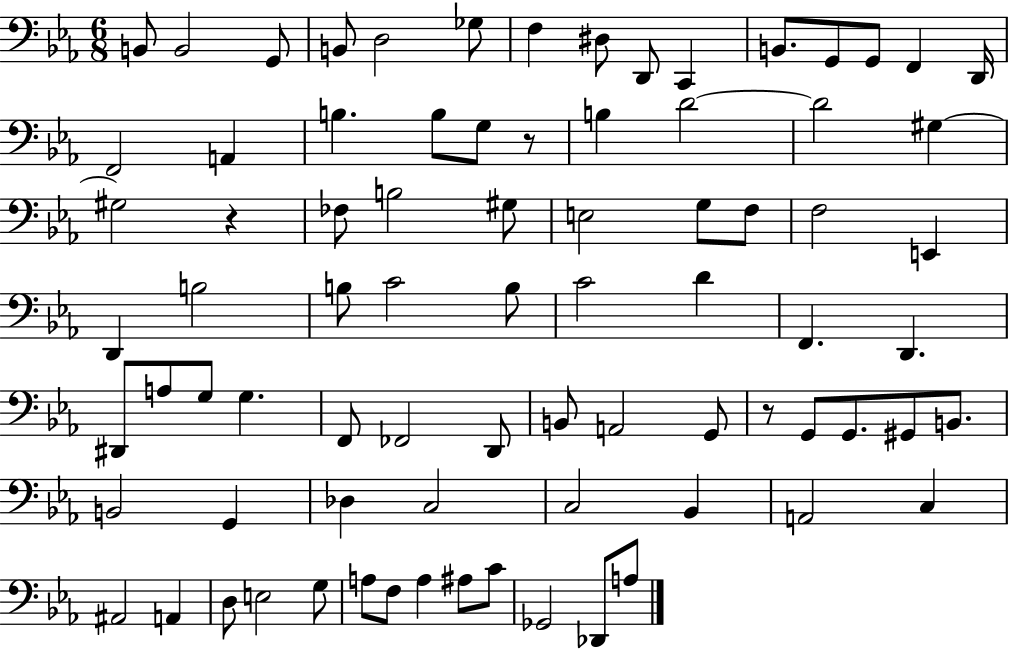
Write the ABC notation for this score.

X:1
T:
M:6/8
L:1/8
K:Eb clef=bass
=B,, =B,,4 G,, | =B,, D,4 _G, | F,2 ^D, =D,, C,,2 | =B,,3/2 G,, G,, F,,2 D,,/2 |
F,,4 =A,,2 | =B,3 =B, G, z | =B,2 D4- | D4 ^G,2- |
^G,4 z2 | _F, =B,4 ^G, | =E,4 G, F, | F,4 =E,,2 |
D,,2 =B,4 | =B, C4 =B, | C4 D2 | F,,3 D,,3 |
^D,, =A, G, G,3 | F,, _F,,4 D,, | =B,, =A,,4 G,, | z G,, G,,3/2 ^G,, =B,,3/2 |
=B,,4 G,,2 | _D,2 C,4 | C,4 B,,2 | =A,,4 C,2 |
^A,,4 =A,,2 | D, =E,4 G, | =A, F, =A,2 ^A, C | _G,,4 _D,, =A, |]